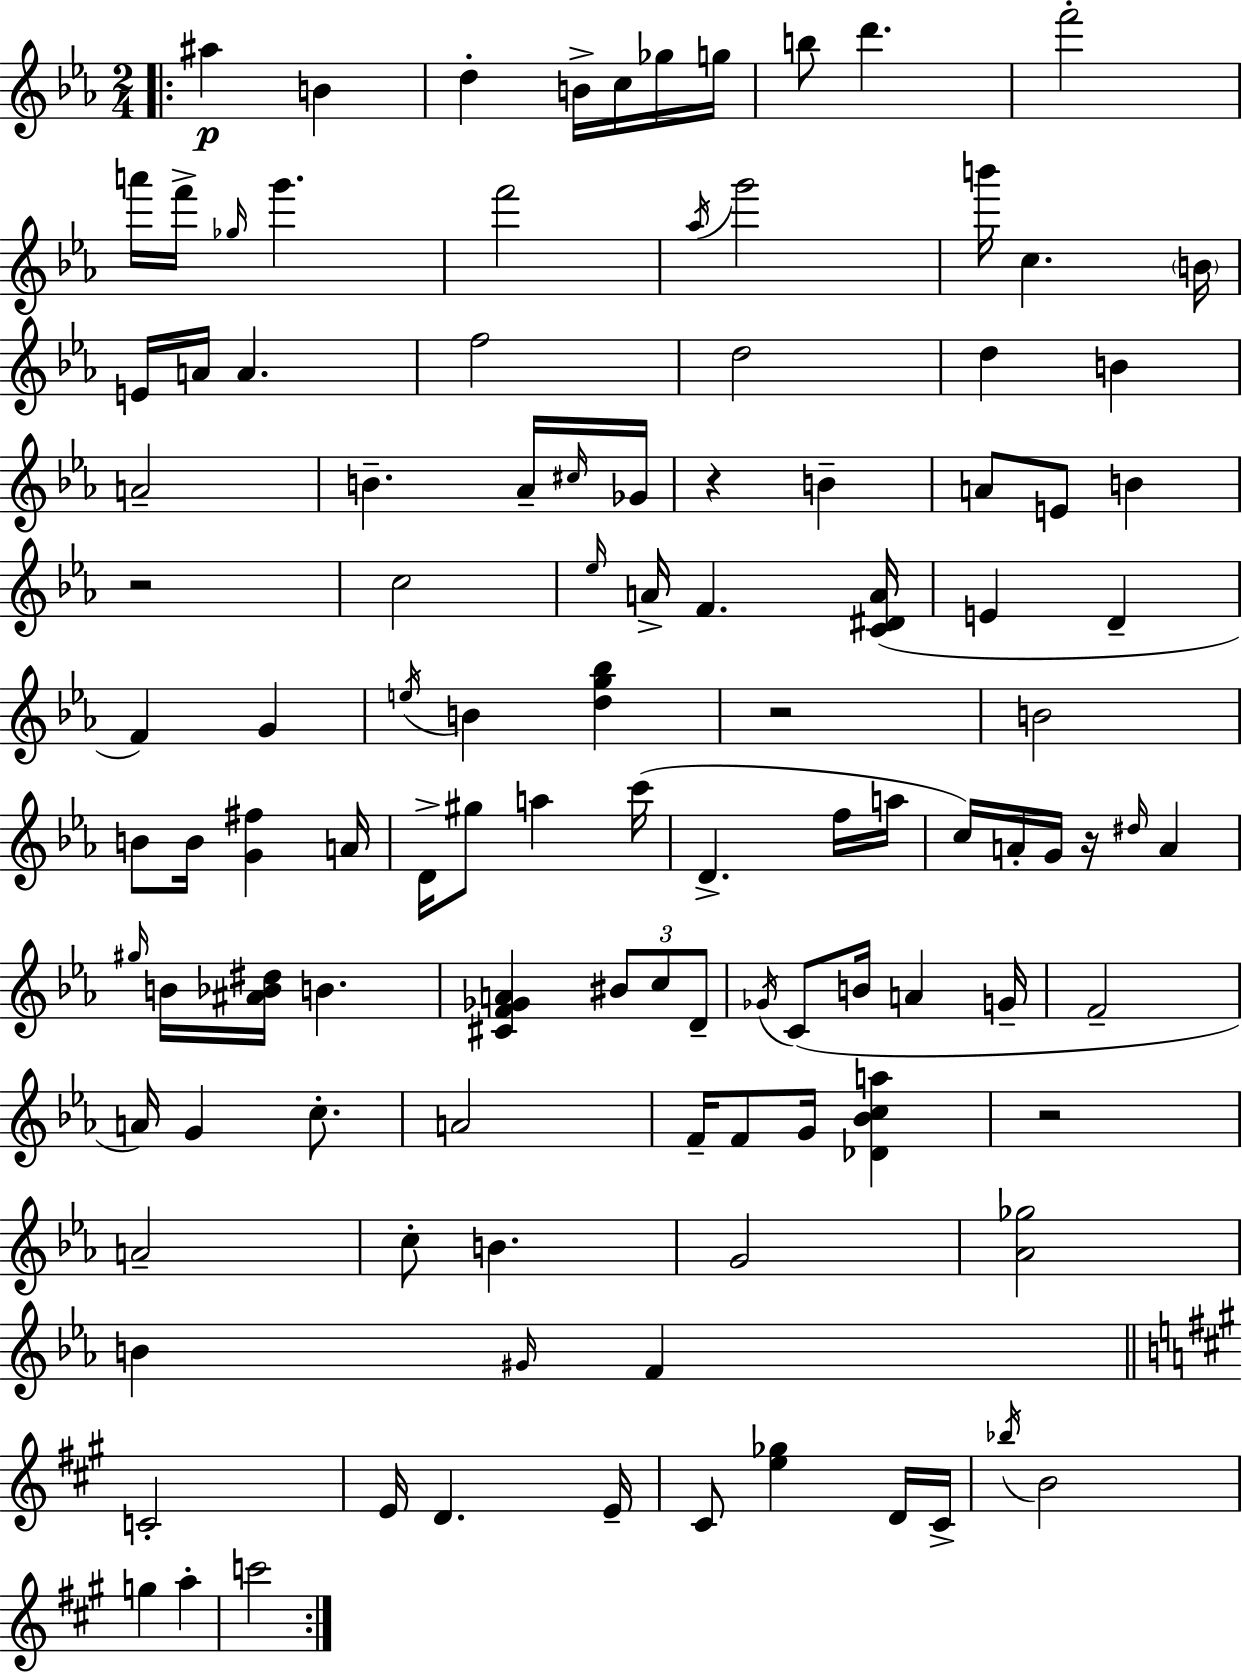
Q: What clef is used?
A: treble